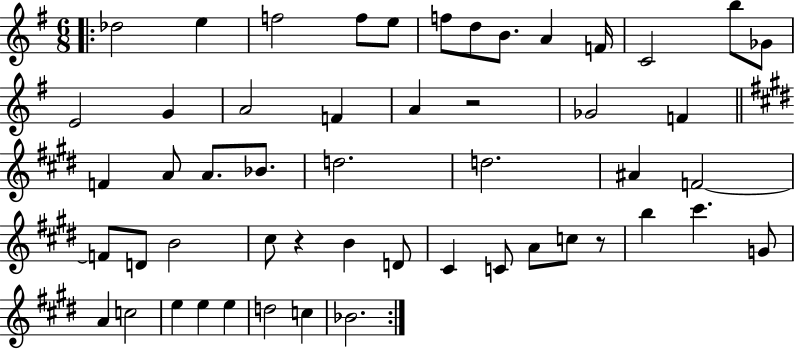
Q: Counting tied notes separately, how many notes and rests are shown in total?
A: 52